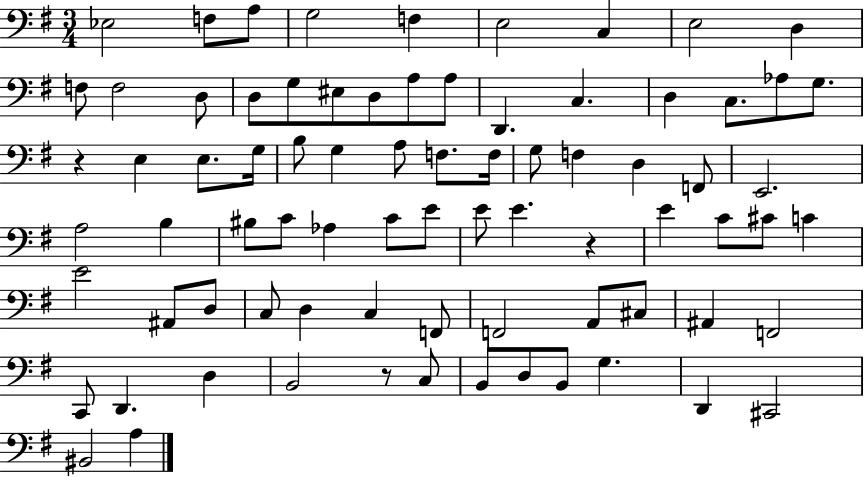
{
  \clef bass
  \numericTimeSignature
  \time 3/4
  \key g \major
  ees2 f8 a8 | g2 f4 | e2 c4 | e2 d4 | \break f8 f2 d8 | d8 g8 eis8 d8 a8 a8 | d,4. c4. | d4 c8. aes8 g8. | \break r4 e4 e8. g16 | b8 g4 a8 f8. f16 | g8 f4 d4 f,8 | e,2. | \break a2 b4 | bis8 c'8 aes4 c'8 e'8 | e'8 e'4. r4 | e'4 c'8 cis'8 c'4 | \break e'2 ais,8 d8 | c8 d4 c4 f,8 | f,2 a,8 cis8 | ais,4 f,2 | \break c,8 d,4. d4 | b,2 r8 c8 | b,8 d8 b,8 g4. | d,4 cis,2 | \break bis,2 a4 | \bar "|."
}